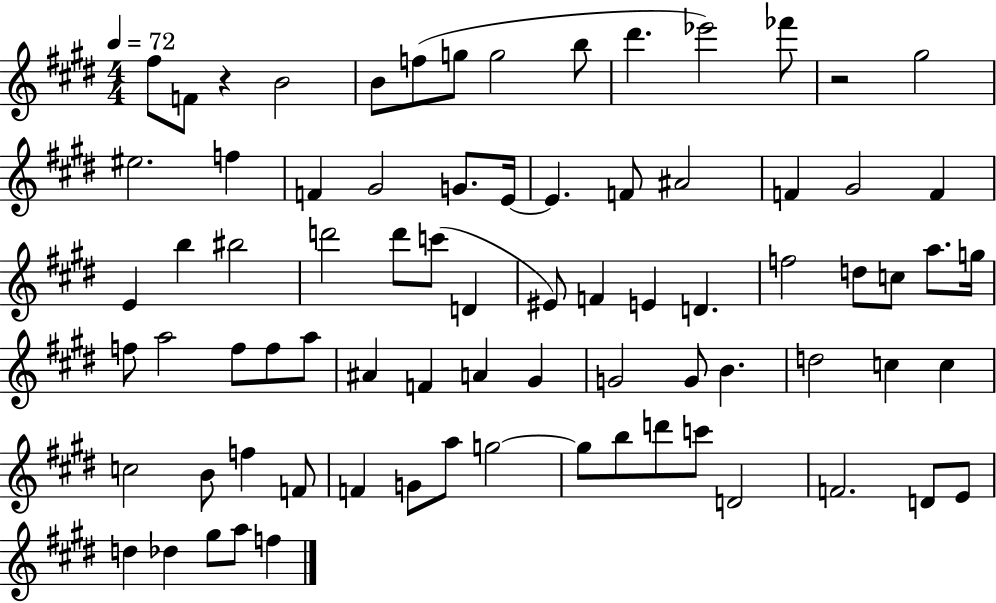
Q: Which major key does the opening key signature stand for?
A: E major